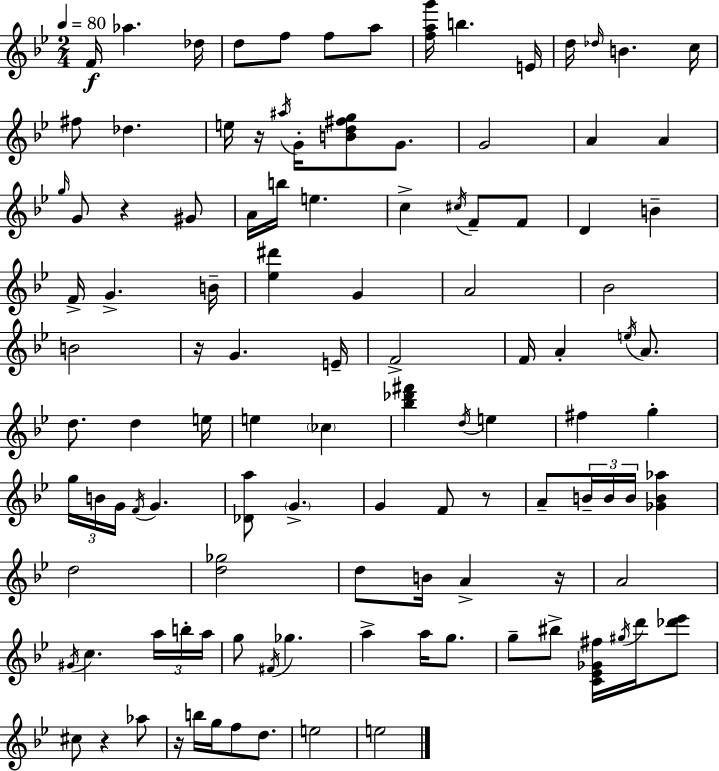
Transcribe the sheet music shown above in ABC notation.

X:1
T:
M:2/4
L:1/8
Q:1/4=80
K:Bb
!f!F/2 _a3 _d/2 | d f f a | [fag']/2 =b3 =E/2 | d/2 {_d/2} =B3 c/2 |
^f _d3 | =e/2 z/2 {/^a/2} .G/2 [=Bd^fg] G3/2 | G4 | A2 A2 |
{g/2} G z2 ^G | A/2 =b/2 =e3 | !accent!c2 {/^c/2} !tenuto!F F | D2 !tenuto!=B2 |
!accent!F/2 !accent!G3 !tenuto!=B/2 | [e^d']2 G2 | A4 | B4 |
=B4 | z/2 G3 !tenuto!=E/2 | !accent!F4 | F/2 .A2 {/=e/2} A3/2 |
d3/2 d2 =e/2 | =e2 _c2 | [b_d'^f']2 {/=d/2} =e2 | ^f2 .g2 |
(3g/2 =B/2 G/2 {/F/2} G3 | [_Da] !accent!G3 | G2 F z | !tenuto!A (3!tenuto!=B/2 =B/2 =B/2 [_G=B_a]2 |
d4 | [d_g]4 | d =B/2 !accent!A2 z/2 | A4 |
{/^G/2} c3 (3a/2 .=b/2 a/2 | g {/^F/2} _g3 | !accent!a2 a/2 g3/2 | !tenuto!g !accent!^b [CE_G^f]/2 {/^g/2} d'/2 [_d'e'] |
^c z2 _a | z/2 =b/2 g/2 f d3/2 | =e4 | =e4 |]